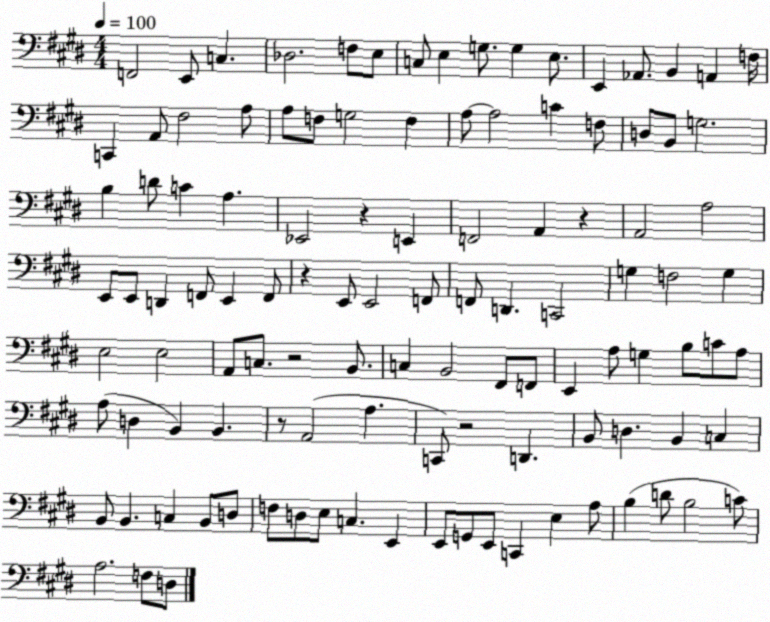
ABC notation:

X:1
T:
M:4/4
L:1/8
Q:1/4=100
K:E clef=bass
=F,,4 E,, =C,3 | _D,6 =F, E, | =C, E,2 =G,3/2 =G,2 E,3/2 | E,,2 _A,,3/2 B,,2 =A,,2 =F,/2 |
=C,,2 A,, F,4 A, | A, =F, =G,4 =F,2 | A,- A,4 =C2 =F, | =D, B,, =G,6 |
B,2 =D =C2 A,3 | _E,,4 z2 =E,,2 | =F,,4 A,,2 z2 | A,,4 A,4 |
E,, E,, =D,,2 =F,, E,,2 =F,, | z2 E,, E,,4 =F,, | =F,, =D,,3 =C,,4 | =G,2 =F,4 =G,2 |
E,4 E,4 | A,, =C,3/2 z4 B,,3/2 | =C,2 B,,4 F,, =F,, | E,,2 A, =G,2 B, =C A, |
(A, =D,2 B,,2) B,,3 | z (A,,4 A,3 | =C,,) z4 =D,,3 | B,, =D,3 B,,2 =C,2 |
B,, B,,3 =C,2 B,, =D, | =F, =D, E, =C,3 E,,2 | E,, =G,, E,, =C,,2 E,2 A, | (B,2 =D B,4 =C) |
A,6 =F, =D, |]